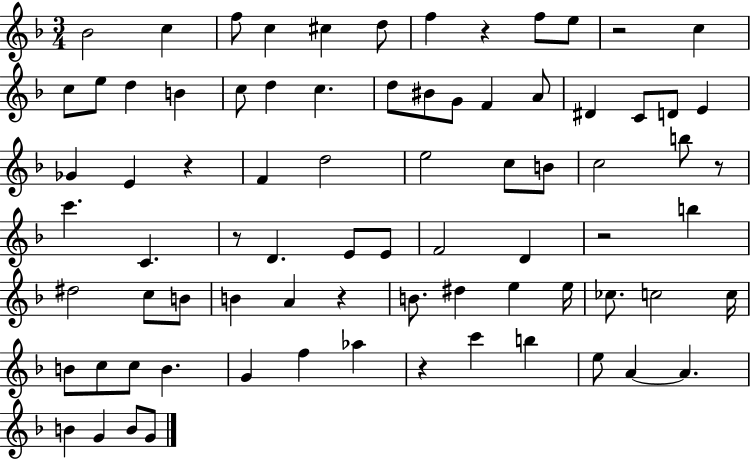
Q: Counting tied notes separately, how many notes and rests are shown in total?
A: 79